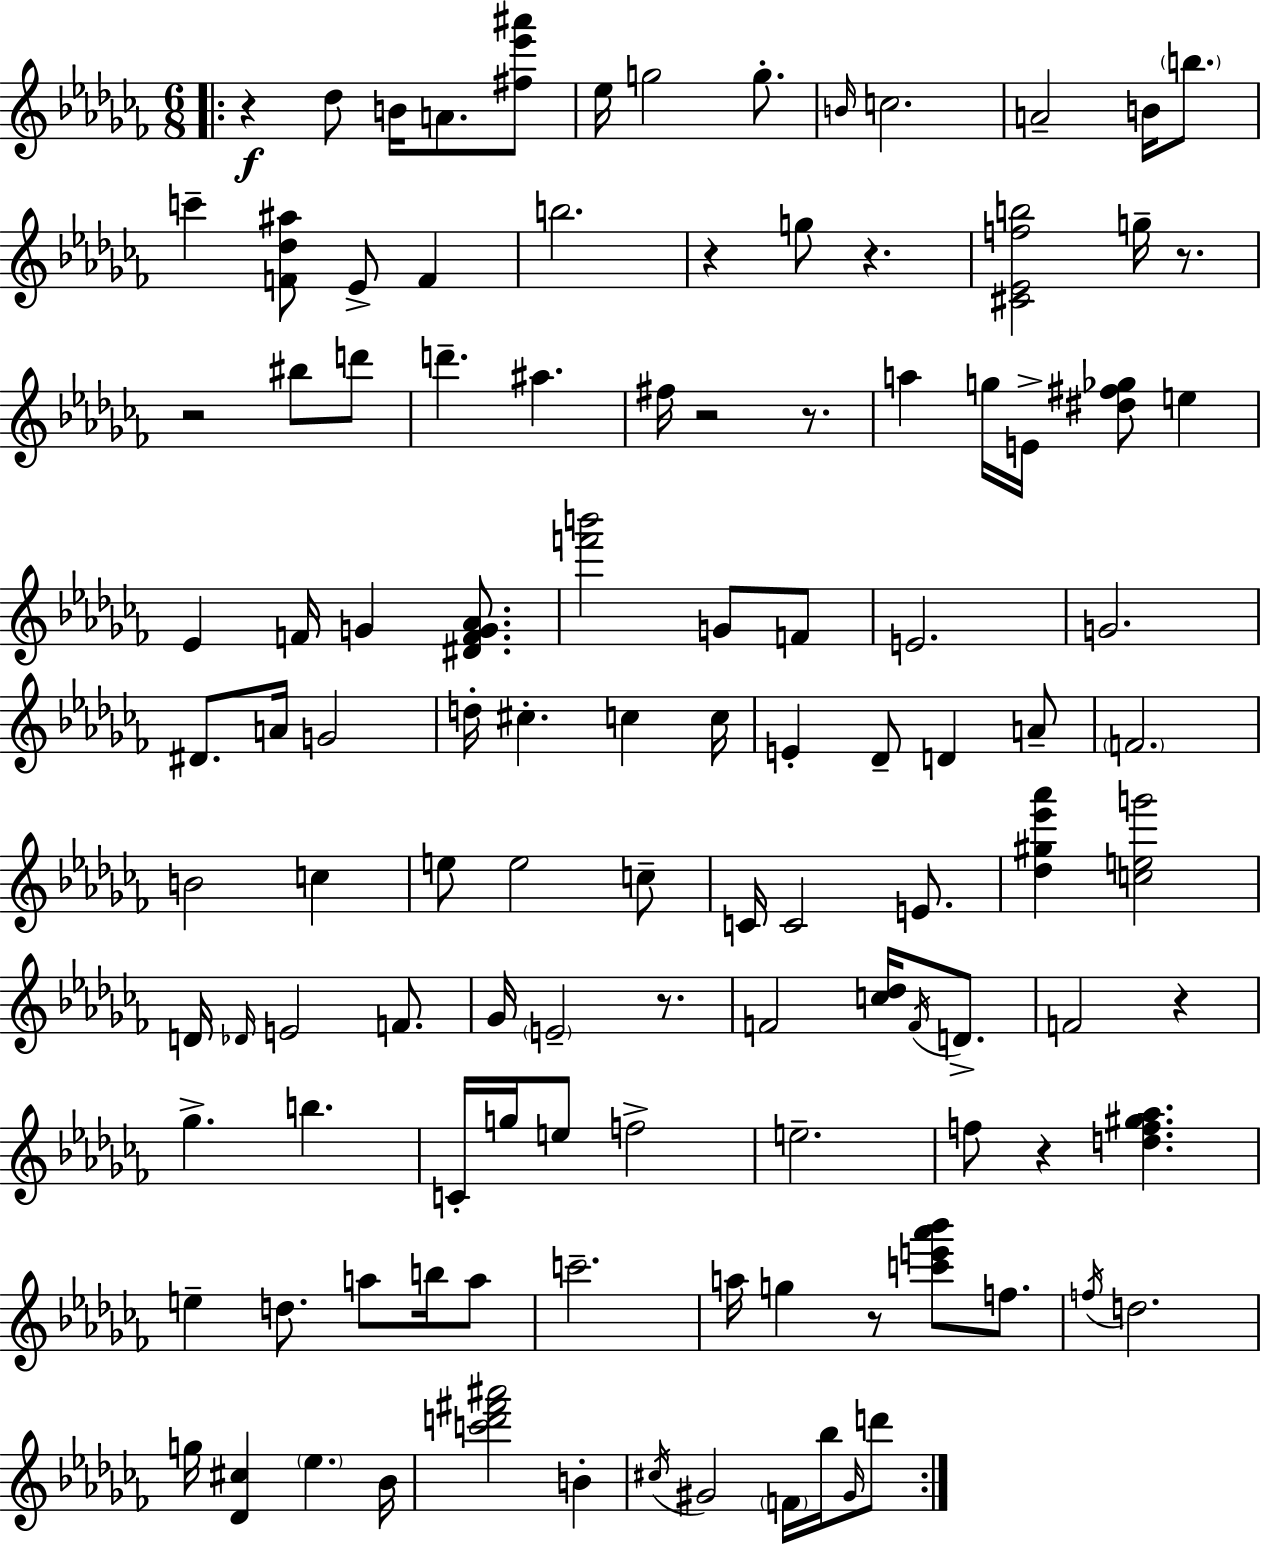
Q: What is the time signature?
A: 6/8